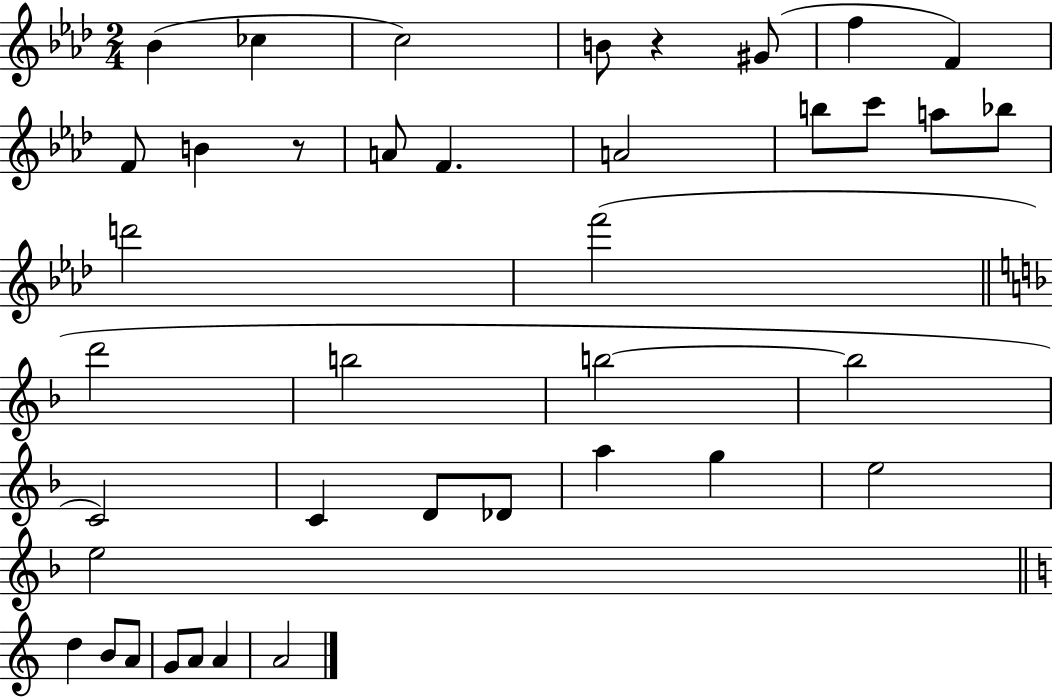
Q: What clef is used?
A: treble